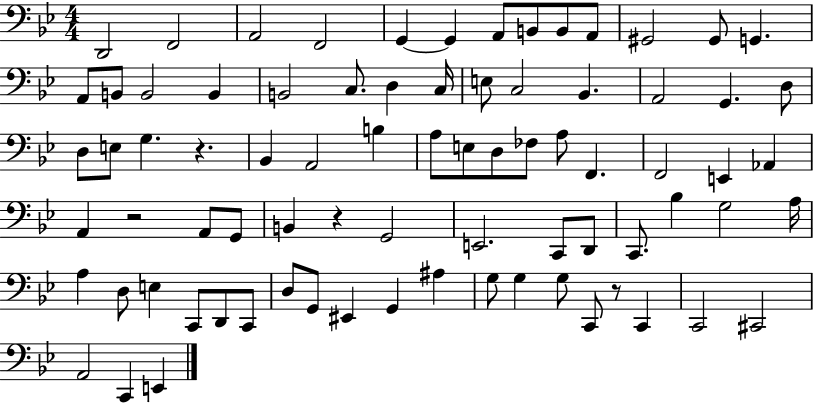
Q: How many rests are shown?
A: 4